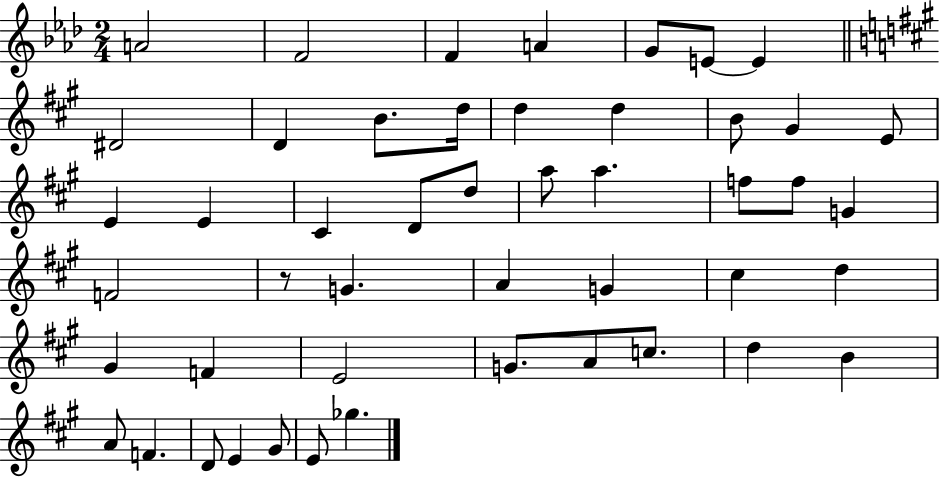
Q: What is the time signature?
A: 2/4